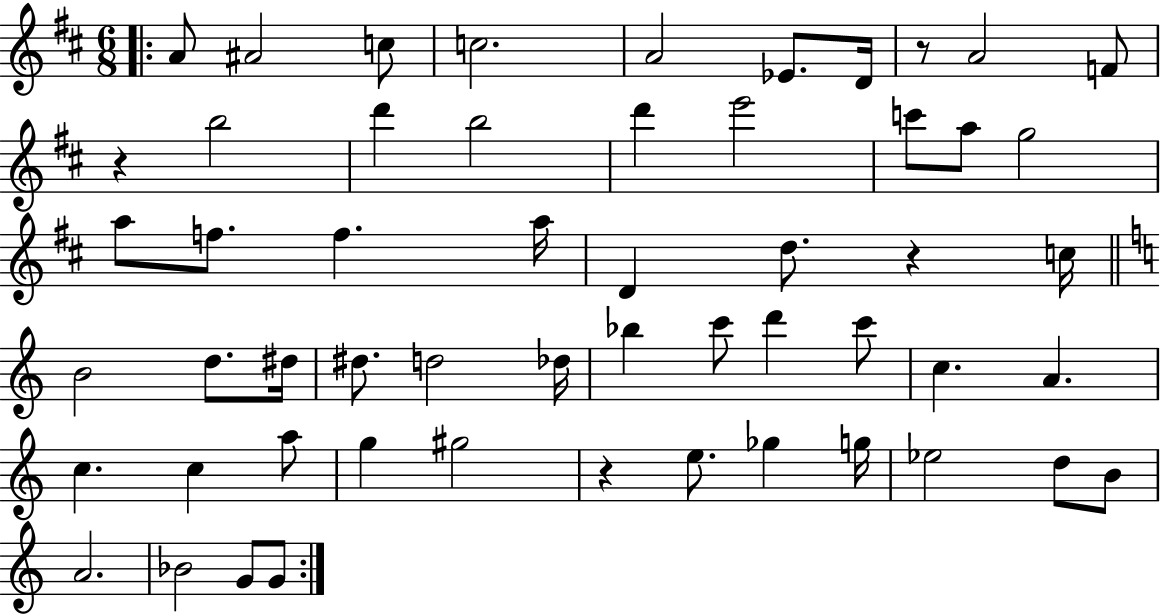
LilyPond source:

{
  \clef treble
  \numericTimeSignature
  \time 6/8
  \key d \major
  \repeat volta 2 { \bar ".|:" a'8 ais'2 c''8 | c''2. | a'2 ees'8. d'16 | r8 a'2 f'8 | \break r4 b''2 | d'''4 b''2 | d'''4 e'''2 | c'''8 a''8 g''2 | \break a''8 f''8. f''4. a''16 | d'4 d''8. r4 c''16 | \bar "||" \break \key c \major b'2 d''8. dis''16 | dis''8. d''2 des''16 | bes''4 c'''8 d'''4 c'''8 | c''4. a'4. | \break c''4. c''4 a''8 | g''4 gis''2 | r4 e''8. ges''4 g''16 | ees''2 d''8 b'8 | \break a'2. | bes'2 g'8 g'8 | }
}